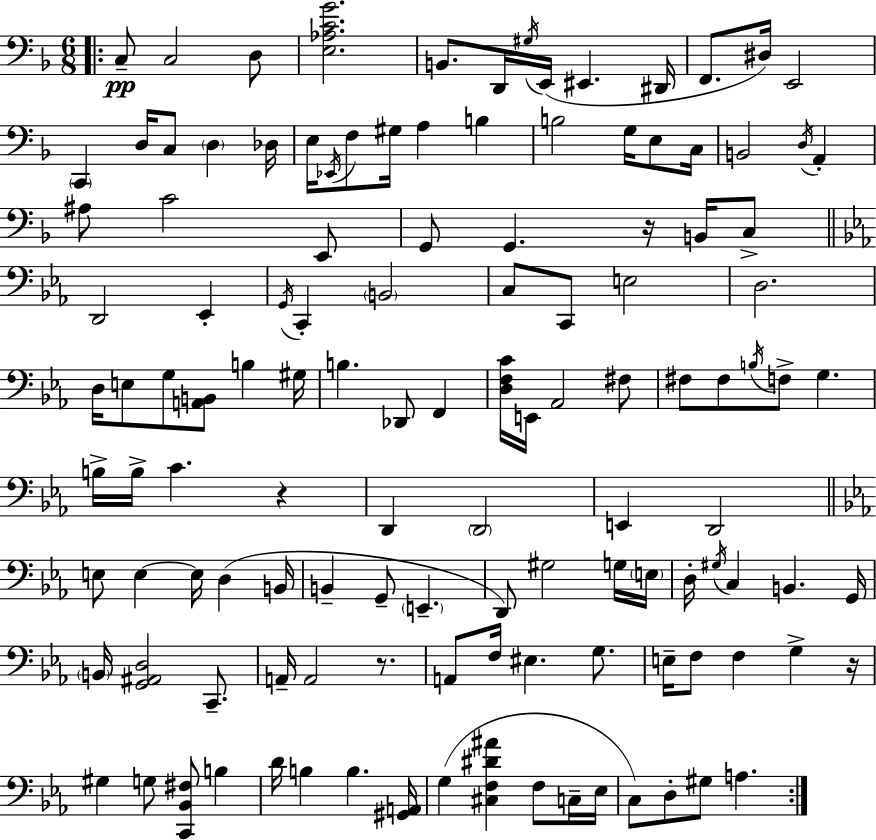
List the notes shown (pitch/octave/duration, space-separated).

C3/e C3/h D3/e [E3,Ab3,C4,G4]/h. B2/e. D2/s {G#3/s} E2/s E#2/q. D#2/s F2/e. D#3/s E2/h C2/q D3/s C3/e D3/q Db3/s E3/s {Eb2/s} F3/e G#3/s A3/q B3/q B3/h G3/s E3/e C3/s B2/h {D3/s} A2/q A#3/e C4/h E2/e G2/e G2/q. R/s B2/s C3/e D2/h Eb2/q {G2/s} C2/q B2/h C3/e C2/e E3/h D3/h. D3/s E3/e G3/e [A2,B2]/e B3/q G#3/s B3/q. Db2/e F2/q [D3,F3,C4]/s E2/s Ab2/h F#3/e F#3/e F#3/e {B3/s} F3/e G3/q. B3/s B3/s C4/q. R/q D2/q D2/h E2/q D2/h E3/e E3/q E3/s D3/q B2/s B2/q G2/e E2/q. D2/e G#3/h G3/s E3/s D3/s {G#3/s} C3/q B2/q. G2/s B2/s [G2,A#2,D3]/h C2/e. A2/s A2/h R/e. A2/e F3/s E#3/q. G3/e. E3/s F3/e F3/q G3/q R/s G#3/q G3/e [C2,Bb2,F#3]/e B3/q D4/s B3/q B3/q. [G#2,A2]/s G3/q [C#3,F3,D#4,A#4]/q F3/e C3/s Eb3/s C3/e D3/e G#3/e A3/q.